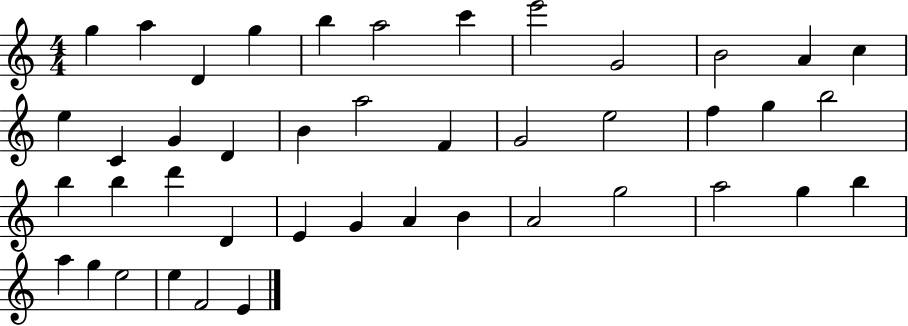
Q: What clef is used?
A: treble